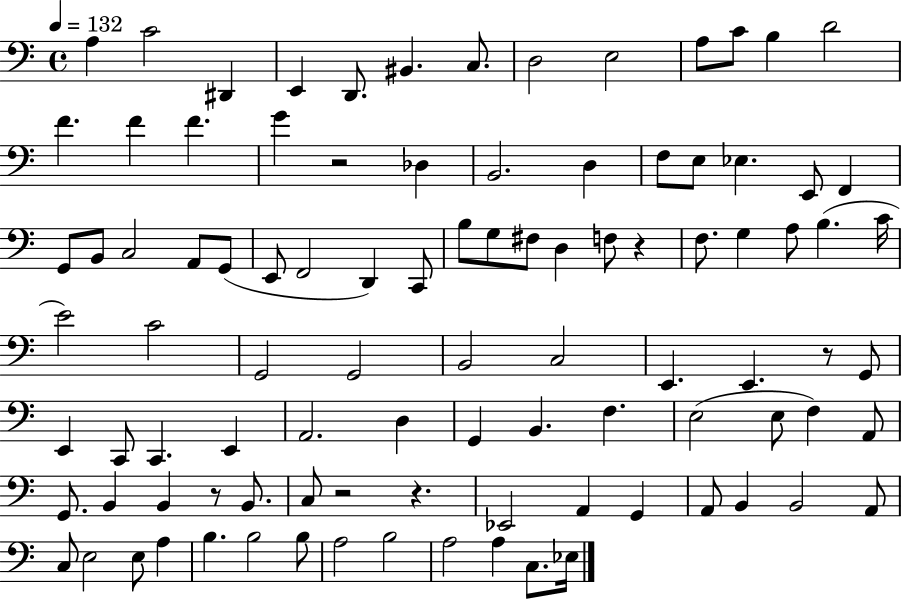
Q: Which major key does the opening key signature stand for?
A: C major